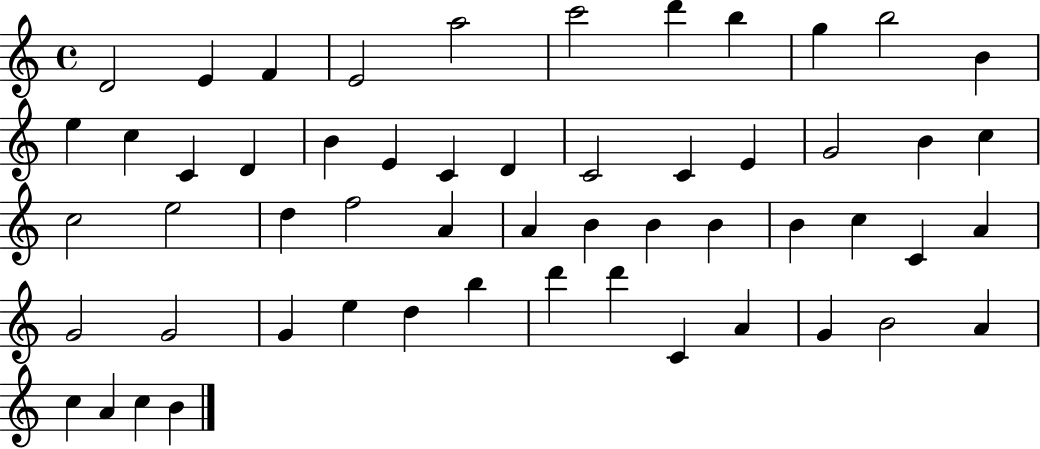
{
  \clef treble
  \time 4/4
  \defaultTimeSignature
  \key c \major
  d'2 e'4 f'4 | e'2 a''2 | c'''2 d'''4 b''4 | g''4 b''2 b'4 | \break e''4 c''4 c'4 d'4 | b'4 e'4 c'4 d'4 | c'2 c'4 e'4 | g'2 b'4 c''4 | \break c''2 e''2 | d''4 f''2 a'4 | a'4 b'4 b'4 b'4 | b'4 c''4 c'4 a'4 | \break g'2 g'2 | g'4 e''4 d''4 b''4 | d'''4 d'''4 c'4 a'4 | g'4 b'2 a'4 | \break c''4 a'4 c''4 b'4 | \bar "|."
}